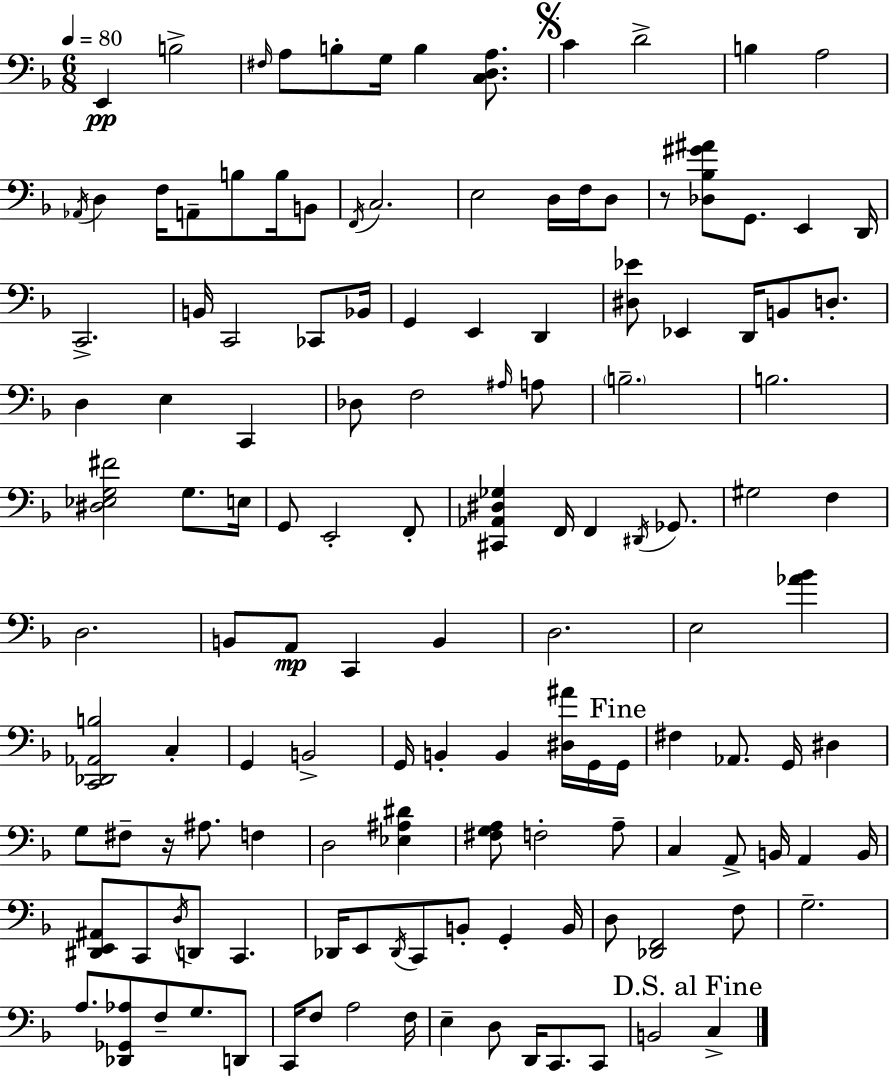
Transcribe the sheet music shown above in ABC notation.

X:1
T:
M:6/8
L:1/8
Q:1/4=80
K:F clef=bass
!pp!E,,2 !accent!=B,4 | {^F,/2} A, .=B, G,/2 =B,2 [C,D,A,]3/2 !segno!| C2 !accent!D4 | =B,2 A,4 |
{/_A,,/2} D,2 F,/2 !tenuto!=A,, =B, =B,/2 =B,, | {/F,,/2} C,6 | E,4 D,/2 F,/2 D, | z [_D,B,^G^A] =G,,3/2 E,,2 =D,,/2 |
!accent!C,,6 | =B,,/2 C,,4 _C,, _B,,/2 | G,,2 E,,2 D,,2 | [^D,_E] _E,,2 =D,,/2 =B,, .=D,3/2 |
D,2 E,2 C,,2 | _D, F,4 {^A,/2} =A, | !tenuto!=B,6 | =B,6 |
[^D,_E,G,^F]4 G,3/2 =E,/2 | G,, .E,,4 .F,, | [^C,,_A,,^D,_G,]2 F,,/2 F,,2 {/^D,,/2} _G,,3/2 | ^G,4 F,2 |
D,6 | =B,, !mp!A,, C,,2 =B,,2 | D,6 | E,4 [_AB]2 |
[C,,_D,,_A,,=B,]4 .C,2 | G,,2 !accent!=B,,4 | G,,/2 .=B,,2 =B,,2 [^D,^A]/2 G,,/2 G,,/2 "^Fine"| ^F,2 _A,,3/2 G,,/2 ^D,2 |
G, !tenuto!^F, z/2 ^A,3/2 =F,2 | D,4 [_E,^A,^D]2 | [^F,G,A,] .=F,4 !tenuto!A, | C,2 !accent!A,, =B,,/2 A,,2 =B,,/2 |
[^D,,E,,^A,,] C,, {/=D,/2} =D,, C,,3 | _D,,/2 E,, {/_D,,/2} C,, .=B,, .G,,2 =B,,/2 | D, [_D,,F,,]4 F, | !tenuto!G,6 |
A,3/2 [_D,,_G,,_A,] !tenuto!F, =G,3/2 =D,, | C,,/2 F, A,4 F,/2 | !tenuto!E,2 D, D,,/2 C,,3/2 C,, | =B,,4 !accent!C,2 "^D.S. al Fine"|]